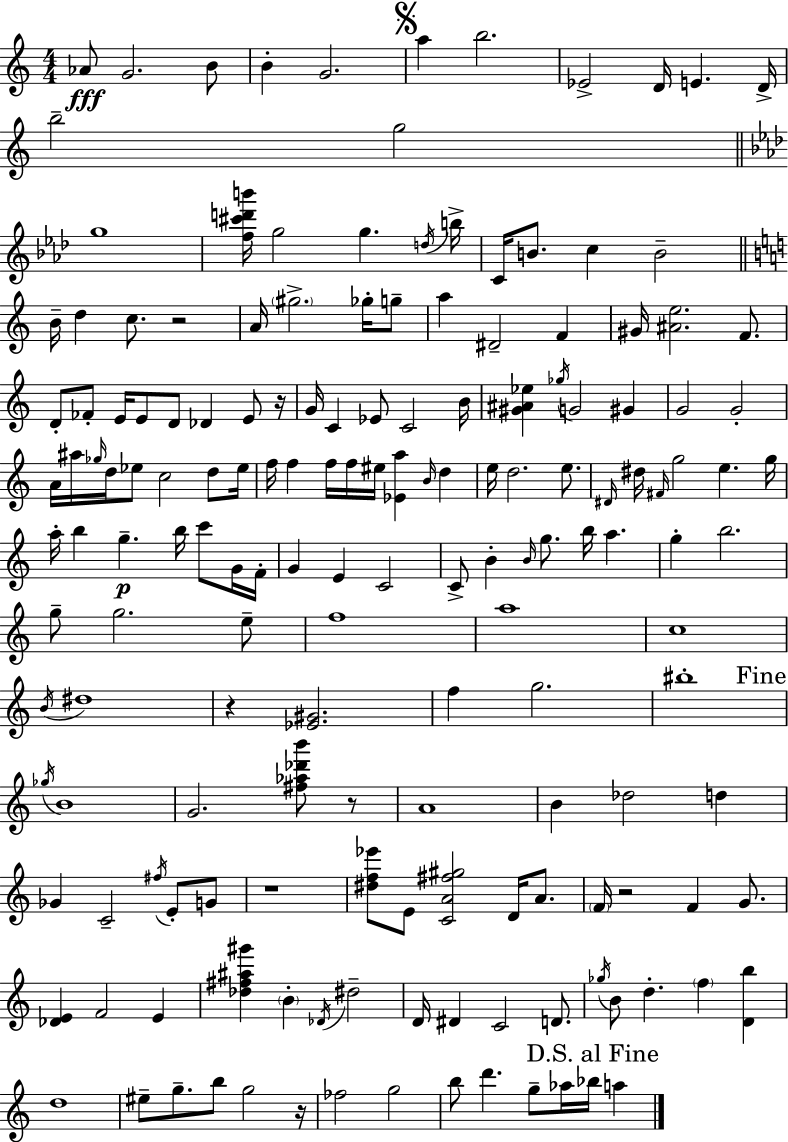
Ab4/e G4/h. B4/e B4/q G4/h. A5/q B5/h. Eb4/h D4/s E4/q. D4/s B5/h G5/h G5/w [F5,C#6,D6,B6]/s G5/h G5/q. {D5/s} B5/s C4/s B4/e. C5/q B4/h B4/s D5/q C5/e. R/h A4/s G#5/h. Gb5/s G5/e A5/q D#4/h F4/q G#4/s [A#4,E5]/h. F4/e. D4/e Fb4/e E4/s E4/e D4/e Db4/q E4/e R/s G4/s C4/q Eb4/e C4/h B4/s [G#4,A#4,Eb5]/q {Gb5/s} G4/h G#4/q G4/h G4/h A4/s A#5/s {Gb5/s} D5/s Eb5/e C5/h D5/e Eb5/s F5/s F5/q F5/s F5/s E#5/s [Eb4,A5]/q {B4/s} D5/q E5/s D5/h. E5/e. {D#4/s} D#5/s {F#4/s} G5/h E5/q. G5/s A5/s B5/q G5/q. B5/s C6/e G4/s F4/s G4/q E4/q C4/h C4/e B4/q {B4/s} G5/e. B5/s A5/q. G5/q B5/h. G5/e G5/h. E5/e F5/w A5/w C5/w {B4/s} D#5/w R/q [Eb4,G#4]/h. F5/q G5/h. B#5/w {Gb5/s} B4/w G4/h. [F#5,Ab5,Db6,B6]/e R/e A4/w B4/q Db5/h D5/q Gb4/q C4/h {F#5/s} E4/e G4/e R/w [D#5,F5,Eb6]/e E4/e [C4,A4,F#5,G#5]/h D4/s A4/e. F4/s R/h F4/q G4/e. [Db4,E4]/q F4/h E4/q [Db5,F#5,A#5,G#6]/q B4/q {Db4/s} D#5/h D4/s D#4/q C4/h D4/e. {Gb5/s} B4/e D5/q. F5/q [D4,B5]/q D5/w E#5/e G5/e. B5/e G5/h R/s Fb5/h G5/h B5/e D6/q. G5/e Ab5/s Bb5/s A5/q